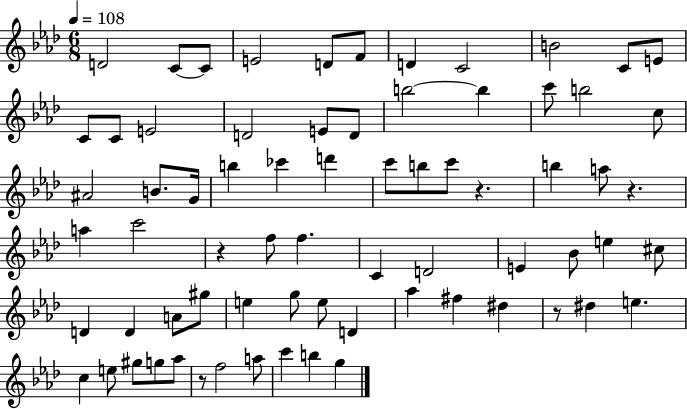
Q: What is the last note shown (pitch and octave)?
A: G5